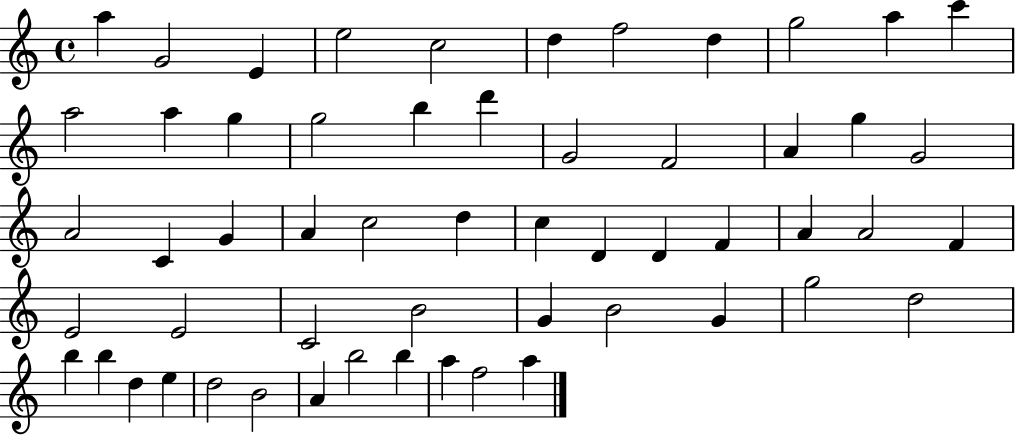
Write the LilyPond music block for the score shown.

{
  \clef treble
  \time 4/4
  \defaultTimeSignature
  \key c \major
  a''4 g'2 e'4 | e''2 c''2 | d''4 f''2 d''4 | g''2 a''4 c'''4 | \break a''2 a''4 g''4 | g''2 b''4 d'''4 | g'2 f'2 | a'4 g''4 g'2 | \break a'2 c'4 g'4 | a'4 c''2 d''4 | c''4 d'4 d'4 f'4 | a'4 a'2 f'4 | \break e'2 e'2 | c'2 b'2 | g'4 b'2 g'4 | g''2 d''2 | \break b''4 b''4 d''4 e''4 | d''2 b'2 | a'4 b''2 b''4 | a''4 f''2 a''4 | \break \bar "|."
}